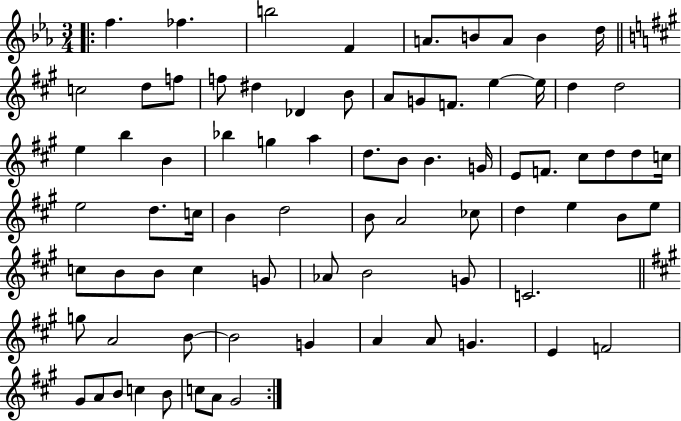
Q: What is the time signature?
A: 3/4